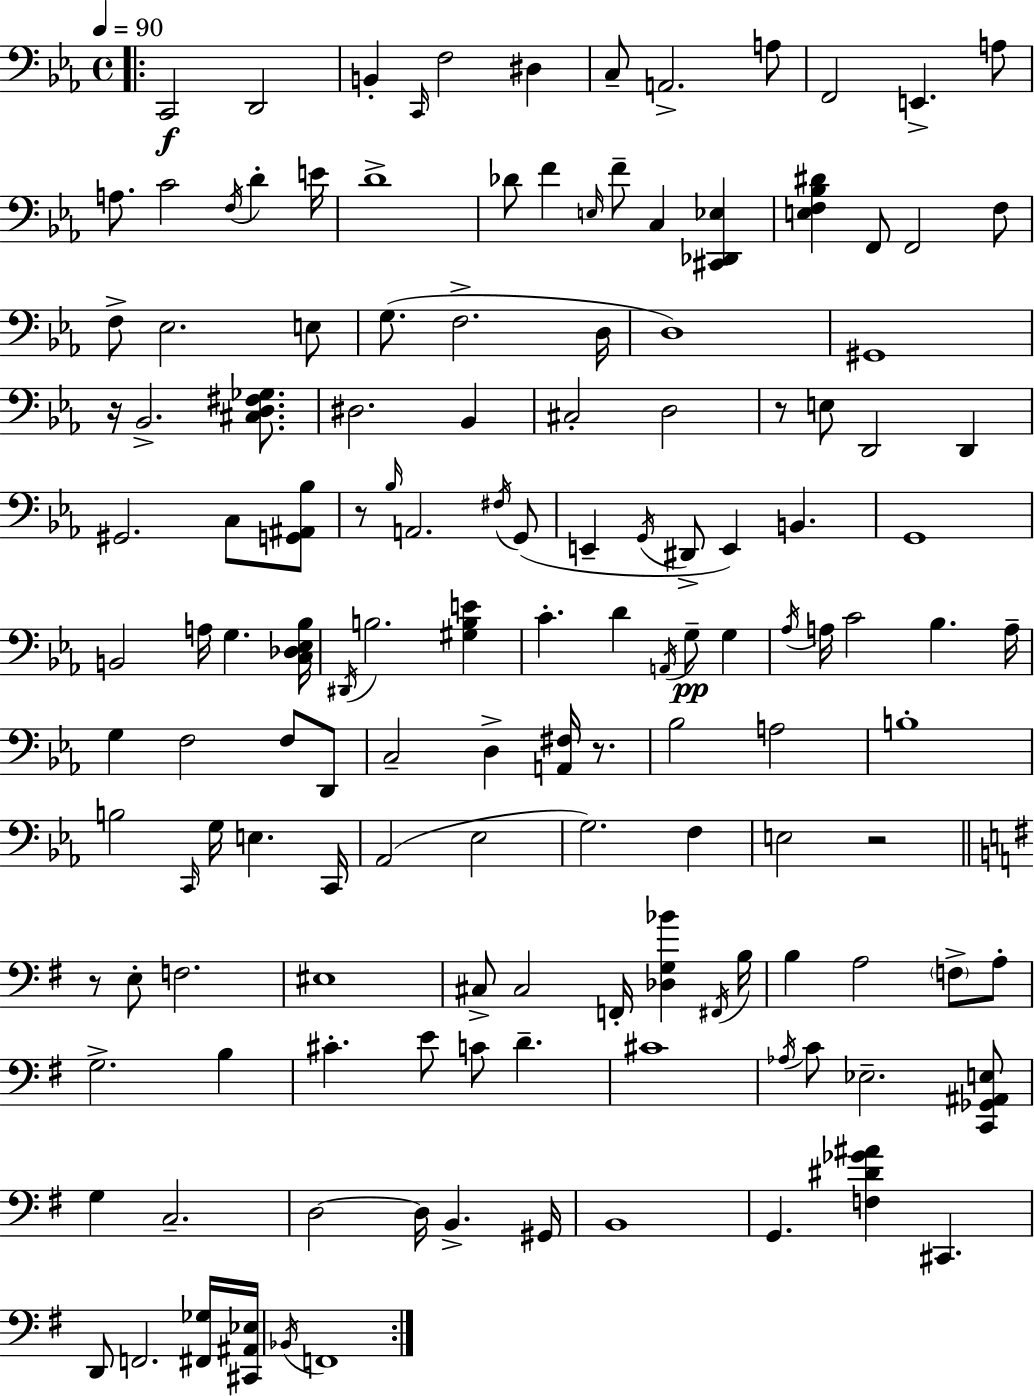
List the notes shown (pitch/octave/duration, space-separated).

C2/h D2/h B2/q {C2/s} F3/h D#3/q C3/e A2/h. A3/e F2/h E2/q. A3/e A3/e. C4/h {F3/s} D4/q E4/s D4/w Db4/e F4/q {E3/s} F4/e C3/q [C#2,Db2,Eb3]/q [E3,F3,Bb3,D#4]/q F2/e F2/h F3/e F3/e Eb3/h. E3/e G3/e. F3/h. D3/s D3/w G#2/w R/s Bb2/h. [C#3,D3,F#3,Gb3]/e. D#3/h. Bb2/q C#3/h D3/h R/e E3/e D2/h D2/q G#2/h. C3/e [G2,A#2,Bb3]/e R/e {Bb3/s} A2/h. {F#3/s} G2/e E2/q {G2/s} D#2/e E2/q B2/q. G2/w B2/h A3/s G3/q. [C3,Db3,Eb3,Bb3]/s {D#2/s} B3/h. [G#3,B3,E4]/q C4/q. D4/q {A2/s} G3/e G3/q {Ab3/s} A3/s C4/h Bb3/q. A3/s G3/q F3/h F3/e D2/e C3/h D3/q [A2,F#3]/s R/e. Bb3/h A3/h B3/w B3/h {C2/s} G3/s E3/q. C2/s Ab2/h Eb3/h G3/h. F3/q E3/h R/h R/e E3/e F3/h. E#3/w C#3/e C#3/h F2/s [Db3,G3,Bb4]/q {F#2/s} B3/s B3/q A3/h F3/e A3/e G3/h. B3/q C#4/q. E4/e C4/e D4/q. C#4/w {Ab3/s} C4/e Eb3/h. [C2,Gb2,A#2,E3]/e G3/q C3/h. D3/h D3/s B2/q. G#2/s B2/w G2/q. [F3,D#4,Gb4,A#4]/q C#2/q. D2/e F2/h. [F#2,Gb3]/s [C#2,A#2,Eb3]/s {Bb2/s} F2/w